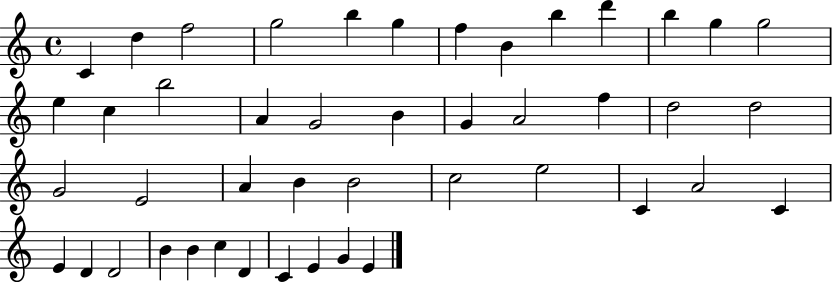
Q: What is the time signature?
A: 4/4